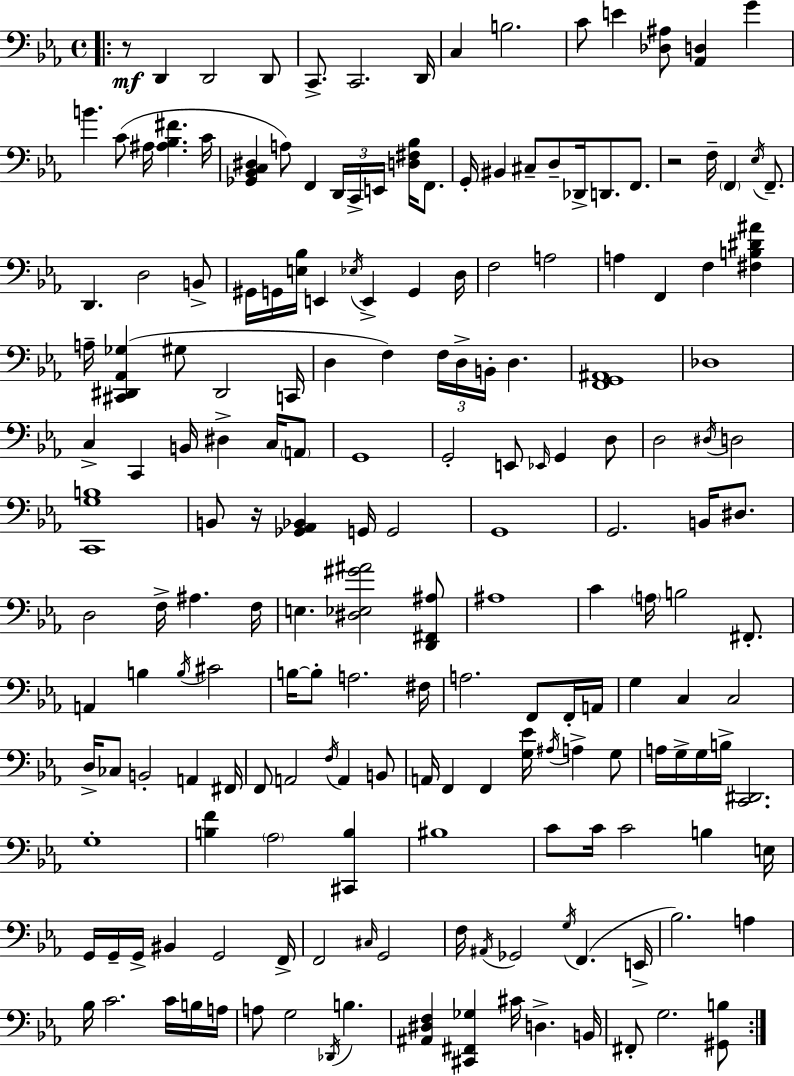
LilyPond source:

{
  \clef bass
  \time 4/4
  \defaultTimeSignature
  \key ees \major
  \repeat volta 2 { \bar ".|:" r8\mf d,4 d,2 d,8 | c,8.-> c,2. d,16 | c4 b2. | c'8 e'4 <des ais>8 <aes, d>4 g'4 | \break b'4. c'8( ais16 <ais bes fis'>4. c'16 | <ges, bes, c dis>4 a8) f,4 \tuplet 3/2 { d,16 c,16-> e,16 } <d fis bes>16 f,8. | g,16-. bis,4 cis8-- d8-- des,16-> d,8. f,8. | r2 f16-- \parenthesize f,4 \acciaccatura { ees16 } f,8.-- | \break d,4. d2 b,8-> | gis,16 g,16 <e bes>16 e,4 \acciaccatura { ees16 } e,4-> g,4 d16 | f2 a2 | a4 f,4 f4 <fis b dis' ais'>4 | \break a16-- <cis, dis, aes, ges>4( gis8 dis,2 c,16 | d4 f4) \tuplet 3/2 { f16 d16-> b,16-. } d4. | <f, g, ais,>1 | des1 | \break c4-> c,4 b,16 dis4-> c16 \parenthesize a,8 | g,1 | g,2-. e,8 \grace { ees,16 } g,4 d8 | d2 \acciaccatura { dis16 } d2 | \break <c, g b>1 | b,8 r16 <ges, aes, bes,>4 g,16 g,2 | g,1 | g,2. b,16 dis8. | \break d2 f16-> ais4. f16 | e4. <dis ees gis' ais'>2 <d, fis, ais>8 | ais1 | c'4 \parenthesize a16 b2 fis,8.-. | \break a,4 b4 \acciaccatura { b16 } cis'2 | b16~ b8-. a2. fis16 | a2. f,8 f,16-. a,16 | g4 c4 c2 | \break d16-> ces8 b,2-. a,4 fis,16 | f,8 a,2 \acciaccatura { f16 } a,4 b,8 | a,16 f,4 f,4 <g ees'>16 \acciaccatura { ais16 } a4-> g8 | a16 g16-> g16 b16-> <c, dis,>2. | \break g1-. | <b f'>4 \parenthesize aes2 <cis, b>4 | bis1 | c'8 c'16 c'2 b4 e16 | \break g,16 g,16-- g,16-> bis,4 g,2 f,16-> | f,2 \grace { cis16 } g,2 | f16 \acciaccatura { ais,16 } ges,2 \acciaccatura { g16 }( f,4. e,16-> | bes2.) a4 | \break bes16 c'2. c'16 b16 a16 | a8 g2 \acciaccatura { des,16 } b4. | <ais, dis f>4 <cis, fis, ges>4 cis'16 d4.-> b,16 | fis,8-. g2. <gis, b>8 | \break }
}